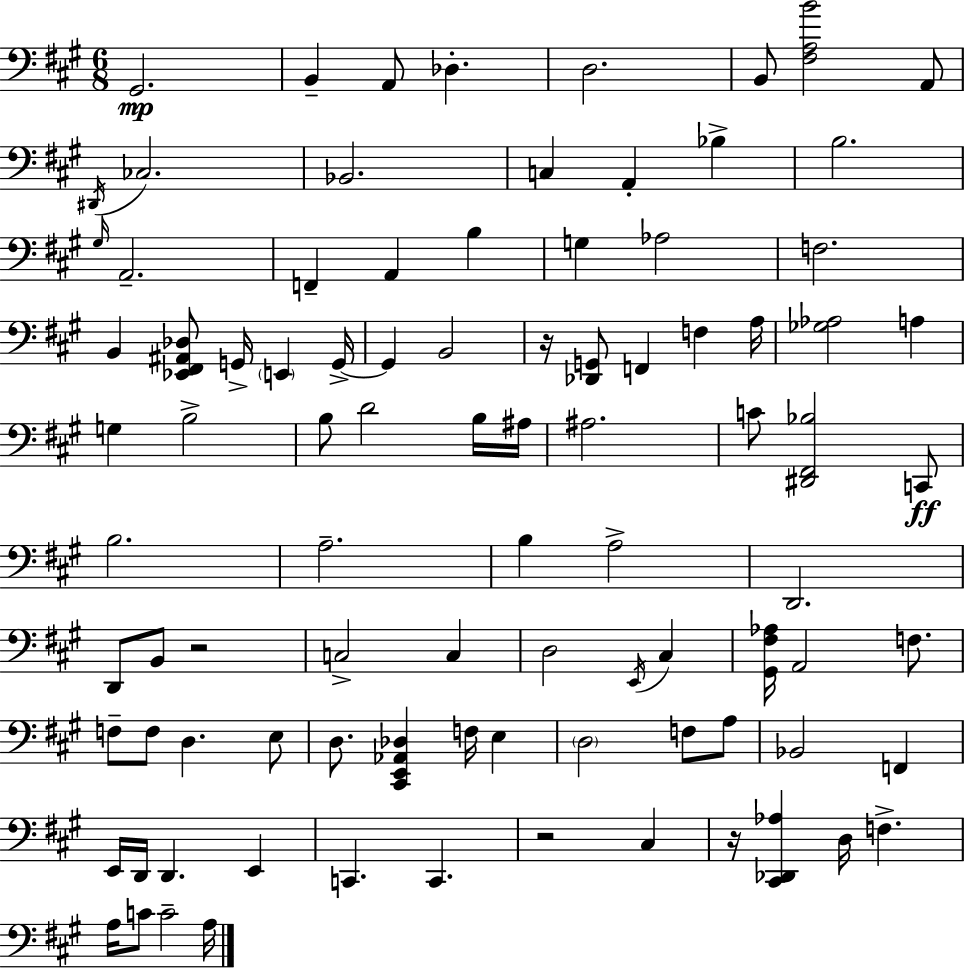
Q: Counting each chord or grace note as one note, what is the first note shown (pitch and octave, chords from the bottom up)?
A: G#2